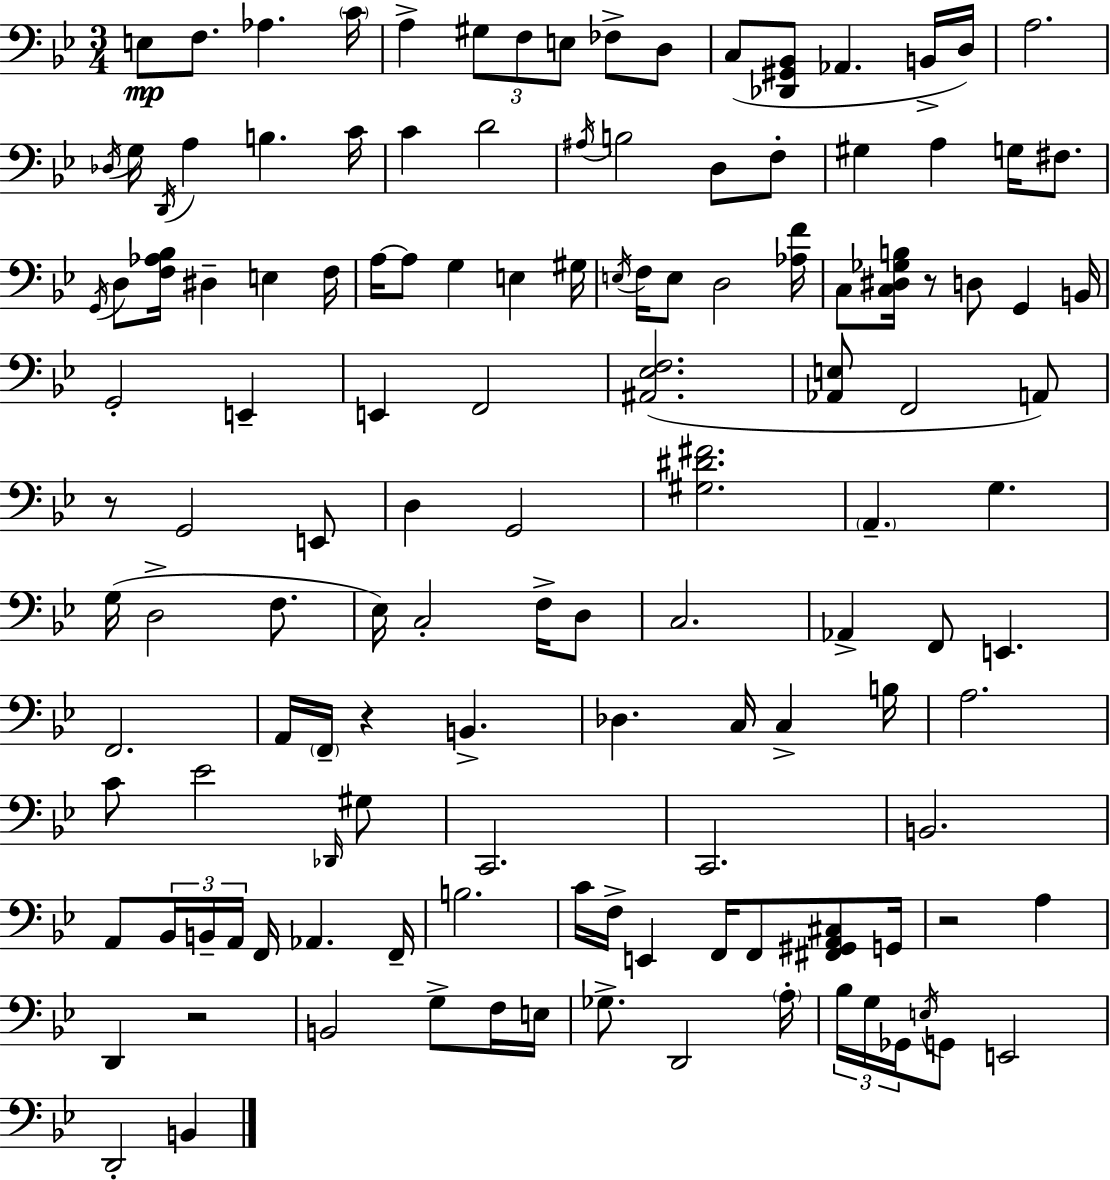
E3/e F3/e. Ab3/q. C4/s A3/q 3(G#3/e F3/e E3/e) Fb3/e D3/e C3/e [Db2,G#2,Bb2]/e Ab2/q. B2/s D3/s A3/h. {Db3/s} G3/s {D2/s} A3/q B3/q. C4/s C4/q D4/h {A#3/s} B3/h D3/e F3/e G#3/q A3/q G3/s F#3/e. {G2/s} D3/e [F3,Ab3,Bb3]/s D#3/q E3/q F3/s A3/s A3/e G3/q E3/q G#3/s {E3/s} F3/s E3/e D3/h [Ab3,F4]/s C3/e [C3,D#3,Gb3,B3]/s R/e D3/e G2/q B2/s G2/h E2/q E2/q F2/h [A#2,Eb3,F3]/h. [Ab2,E3]/e F2/h A2/e R/e G2/h E2/e D3/q G2/h [G#3,D#4,F#4]/h. A2/q. G3/q. G3/s D3/h F3/e. Eb3/s C3/h F3/s D3/e C3/h. Ab2/q F2/e E2/q. F2/h. A2/s F2/s R/q B2/q. Db3/q. C3/s C3/q B3/s A3/h. C4/e Eb4/h {Db2/s} G#3/e C2/h. C2/h. B2/h. A2/e 3(Bb2/s B2/s A2/s) F2/s Ab2/q. F2/s B3/h. C4/s F3/s E2/q F2/s F2/e [F#2,G#2,A2,C#3]/e G2/s R/h A3/q D2/q R/h B2/h G3/e F3/s E3/s Gb3/e. D2/h A3/s 3(Bb3/s G3/s Gb2/s) {E3/s} G2/e E2/h D2/h B2/q